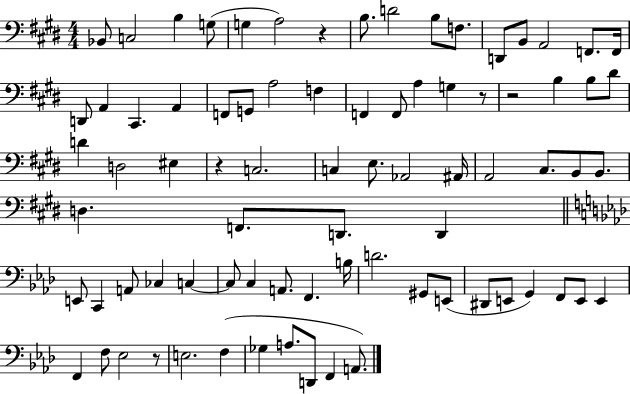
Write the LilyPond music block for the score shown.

{
  \clef bass
  \numericTimeSignature
  \time 4/4
  \key e \major
  bes,8 c2 b4 g8( | g4 a2) r4 | b8. d'2 b8 f8. | d,8 b,8 a,2 f,8. f,16 | \break d,8 a,4 cis,4. a,4 | f,8 g,8 a2 f4 | f,4 f,8 a4 g4 r8 | r2 b4 b8 dis'8 | \break d'4 d2 eis4 | r4 c2. | c4 e8. aes,2 ais,16 | a,2 cis8. b,8 b,8. | \break d4. f,8. d,8. d,4 | \bar "||" \break \key aes \major e,8 c,4 a,8 ces4 c4~ | c8 c4 a,8. f,4. b16 | d'2. gis,8 e,8( | dis,8 e,8 g,4) f,8 e,8 e,4 | \break f,4 f8 ees2 r8 | e2. f4( | ges4 a8. d,8 f,4 a,8.) | \bar "|."
}